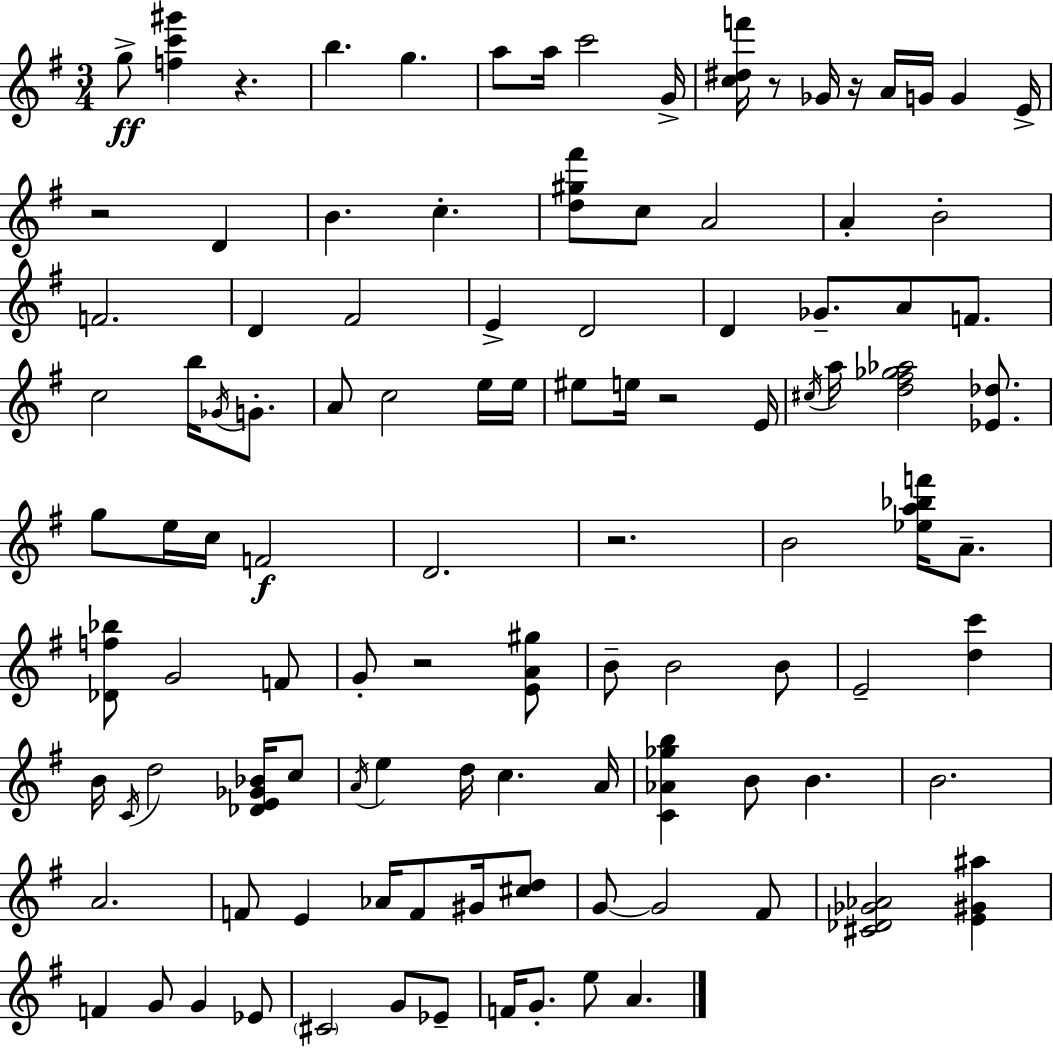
{
  \clef treble
  \numericTimeSignature
  \time 3/4
  \key e \minor
  g''8->\ff <f'' c''' gis'''>4 r4. | b''4. g''4. | a''8 a''16 c'''2 g'16-> | <c'' dis'' f'''>16 r8 ges'16 r16 a'16 g'16 g'4 e'16-> | \break r2 d'4 | b'4. c''4.-. | <d'' gis'' fis'''>8 c''8 a'2 | a'4-. b'2-. | \break f'2. | d'4 fis'2 | e'4-> d'2 | d'4 ges'8.-- a'8 f'8. | \break c''2 b''16 \acciaccatura { ges'16 } g'8.-. | a'8 c''2 e''16 e''16 | eis''8 e''16 r2 e'16 | \acciaccatura { cis''16 } a''16 <d'' fis'' ges'' aes''>2 <ees' des''>8. | \break g''8 e''16 c''16 f'2\f | d'2. | r2. | b'2 <ees'' a'' bes'' f'''>16 a'8.-- | \break <des' f'' bes''>8 g'2 f'8 | g'8-. r2 <e' a' gis''>8 | b'8-- b'2 b'8 | e'2-- <d'' c'''>4 | \break b'16 \acciaccatura { c'16 } d''2 <des' e' ges' bes'>16 c''8 | \acciaccatura { a'16 } e''4 d''16 c''4. a'16 | <c' aes' ges'' b''>4 b'8 b'4. | b'2. | \break a'2. | f'8 e'4 aes'16 f'8 gis'16 <cis'' d''>8 | g'8~ g'2 fis'8 | <cis' des' ges' aes'>2 <e' gis' ais''>4 | \break f'4 g'8 g'4 ees'8 | \parenthesize cis'2 g'8 ees'8-- | f'16 g'8.-. e''8 a'4. | \bar "|."
}